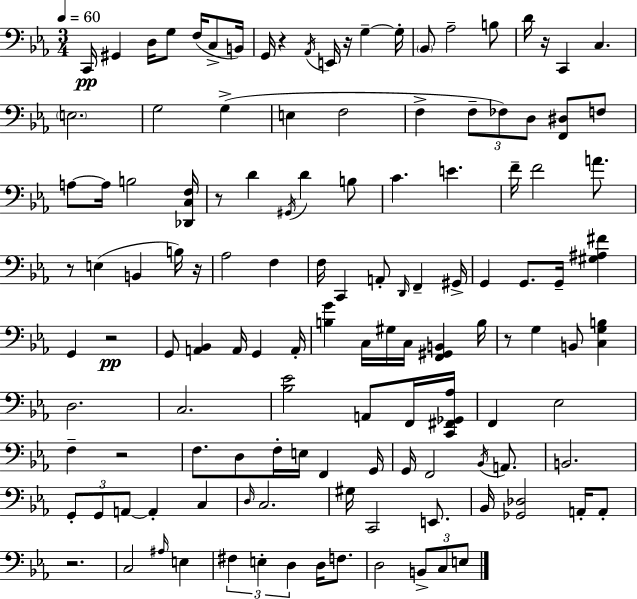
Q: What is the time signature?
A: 3/4